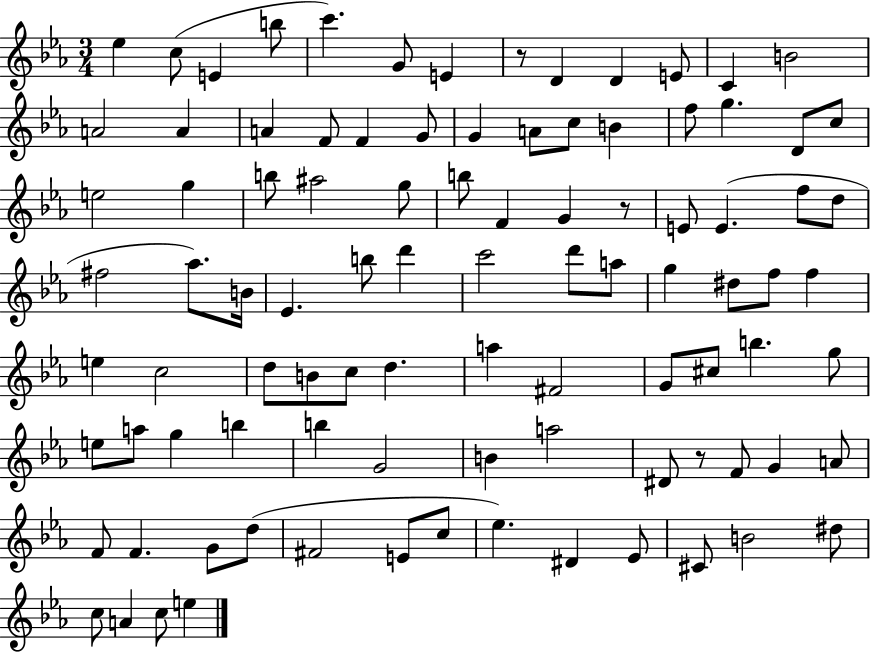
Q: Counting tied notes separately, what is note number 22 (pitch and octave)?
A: B4